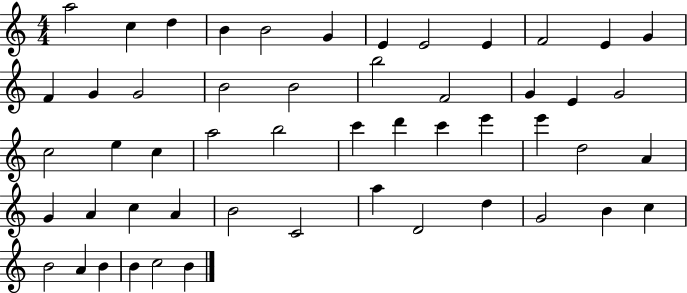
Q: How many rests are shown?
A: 0